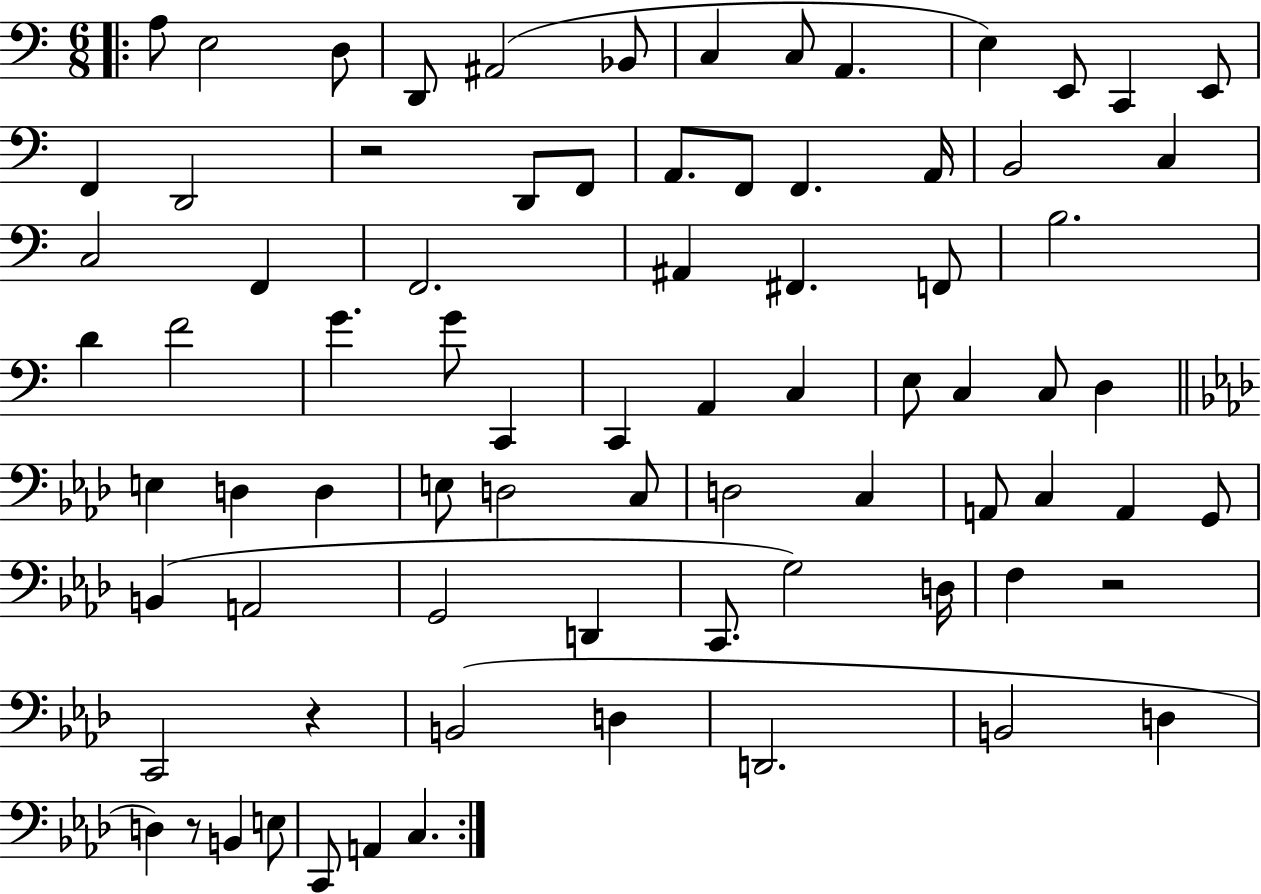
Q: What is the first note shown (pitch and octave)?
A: A3